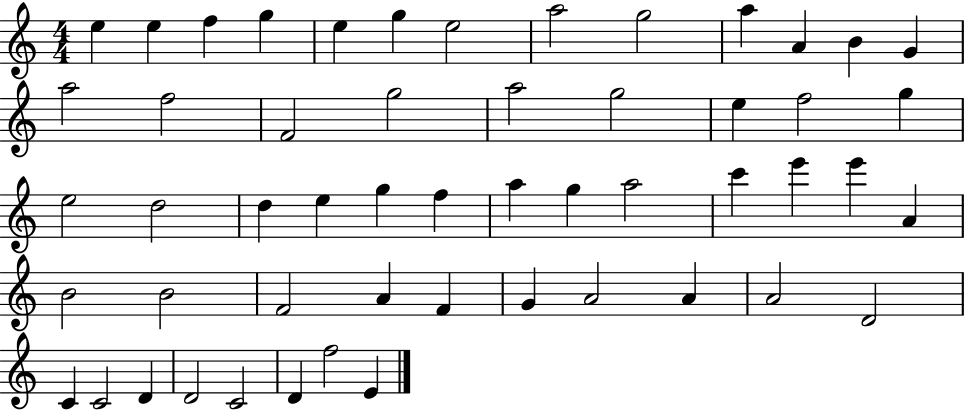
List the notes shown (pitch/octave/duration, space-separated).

E5/q E5/q F5/q G5/q E5/q G5/q E5/h A5/h G5/h A5/q A4/q B4/q G4/q A5/h F5/h F4/h G5/h A5/h G5/h E5/q F5/h G5/q E5/h D5/h D5/q E5/q G5/q F5/q A5/q G5/q A5/h C6/q E6/q E6/q A4/q B4/h B4/h F4/h A4/q F4/q G4/q A4/h A4/q A4/h D4/h C4/q C4/h D4/q D4/h C4/h D4/q F5/h E4/q